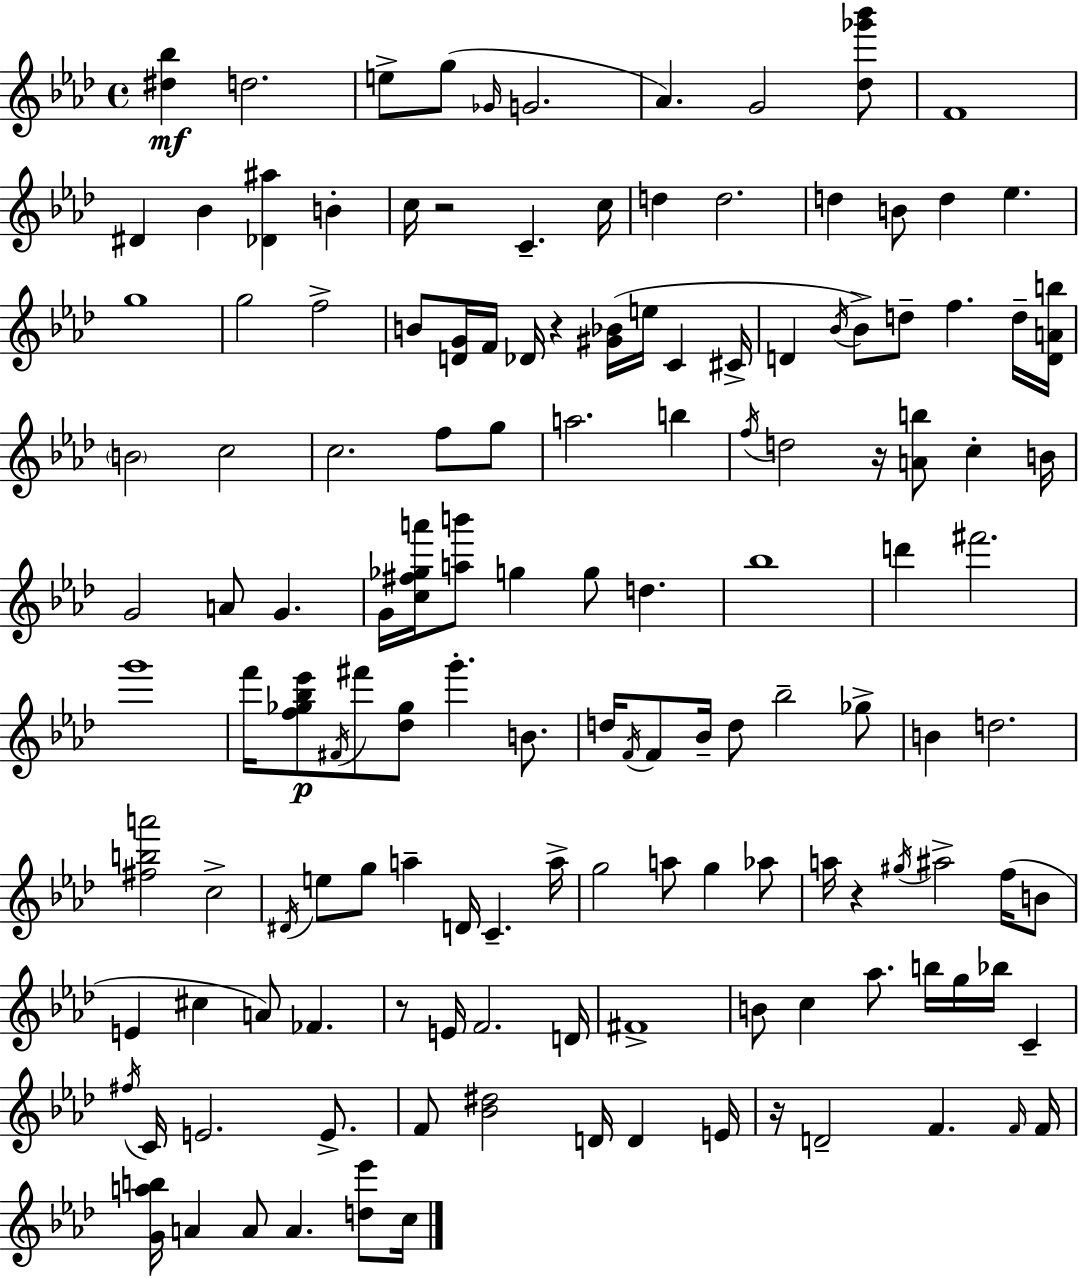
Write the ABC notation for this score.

X:1
T:
M:C
L:1/8
K:Fm
!mf![^db]2 =d6 | !accent!=e (g {_G/2} =G6 | A3) G4 [d_g'b'] | F8 |
^D2 B2 [_D^a]2 .=B2 | c/2 z4 !tenuto!C3 c/2 | =d2 =d6 | =d2 =B =d2 e3 |
g8 | g4 !accent!f4 | =B [=DG]/2 F/2 _D/2 z2 ([^G_B]/2 =e/2 C2 !accent!^C/2 | =D2 {/B/2} !accent!B) !tenuto!=d f3 !tenuto!=d/2 [=D=A=b]/2 |
=B4 c4 | c6 f g | =a6 =b2 | {/f/2} =d4 z/2 [=A=b] .c2 =B/2 |
G4 =A G3 | G/2 [c^f_g=a']/2 [=a=b'] =g2 =g =d3 | b8 | =d'2 ^f'6 |
g'8 | f'/2 !p![f_gbe'] {/^F/2} ^f' [d_g] .=g'3 =B3/2 | =d/2 {/F/2} F !tenuto!B/2 =d !tenuto!b4 !accent!_g | =B2 =d6 |
[^f=b=a']4 !accent!c4 | {/^D/2} =e g !tenuto!=a2 =D/2 !tenuto!C3 !accent!=a/2 | g4 =a g2 _a | =a/2 z2 {/^g/2} !accent!^a4 (f/2 =B |
=E2 ^c2 =A) _F3 | z =E/2 F6 =D/2 | !accent!^F8 | =B c2 a3/2 =b/2 g/2 _b/2 !tenuto!C2 |
{/^f/2} C/2 =E6 !accent!=E3/2 | F [B^d]4 =D/2 =D2 =E/2 | z/2 !tenuto!=D4 F3 {F/2} F/2 | [G=a=b]/2 =A2 =A =A3 [=de'] c/2 |]